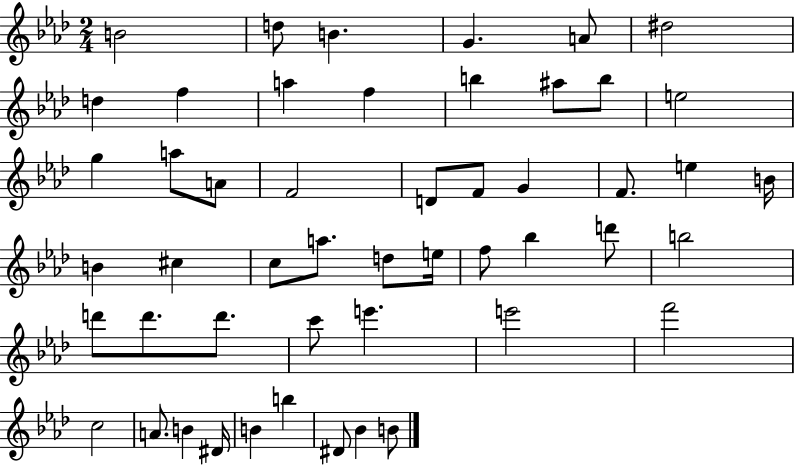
B4/h D5/e B4/q. G4/q. A4/e D#5/h D5/q F5/q A5/q F5/q B5/q A#5/e B5/e E5/h G5/q A5/e A4/e F4/h D4/e F4/e G4/q F4/e. E5/q B4/s B4/q C#5/q C5/e A5/e. D5/e E5/s F5/e Bb5/q D6/e B5/h D6/e D6/e. D6/e. C6/e E6/q. E6/h F6/h C5/h A4/e. B4/q D#4/s B4/q B5/q D#4/e Bb4/q B4/e